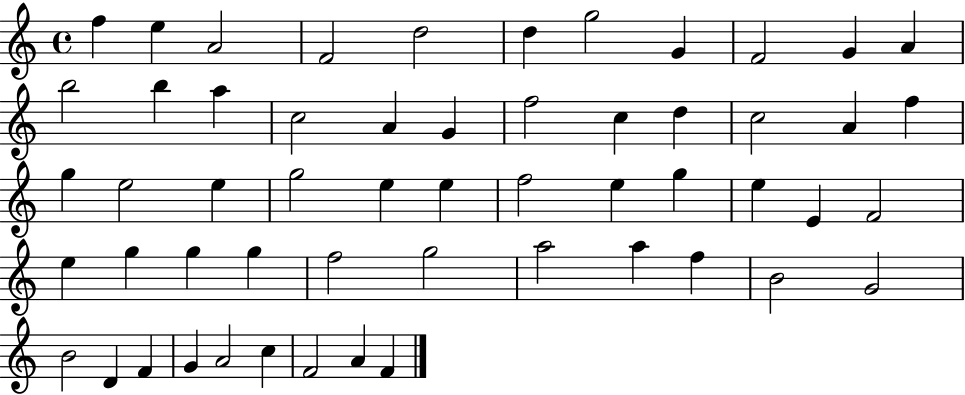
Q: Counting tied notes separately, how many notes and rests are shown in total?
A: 55